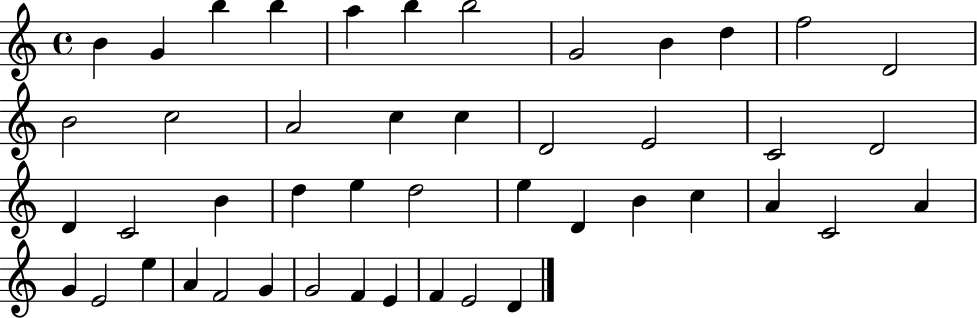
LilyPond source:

{
  \clef treble
  \time 4/4
  \defaultTimeSignature
  \key c \major
  b'4 g'4 b''4 b''4 | a''4 b''4 b''2 | g'2 b'4 d''4 | f''2 d'2 | \break b'2 c''2 | a'2 c''4 c''4 | d'2 e'2 | c'2 d'2 | \break d'4 c'2 b'4 | d''4 e''4 d''2 | e''4 d'4 b'4 c''4 | a'4 c'2 a'4 | \break g'4 e'2 e''4 | a'4 f'2 g'4 | g'2 f'4 e'4 | f'4 e'2 d'4 | \break \bar "|."
}